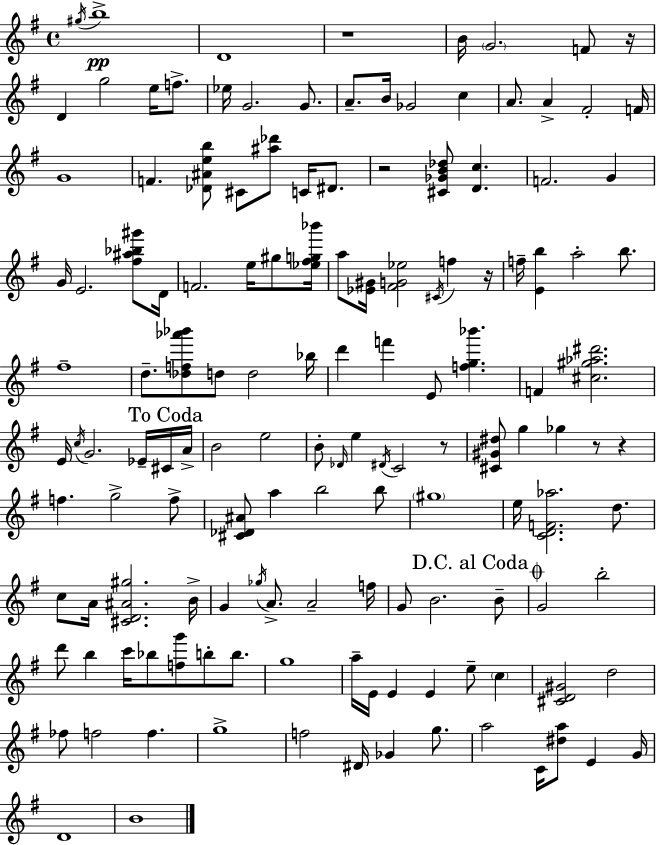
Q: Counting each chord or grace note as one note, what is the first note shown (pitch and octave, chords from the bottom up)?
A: G#5